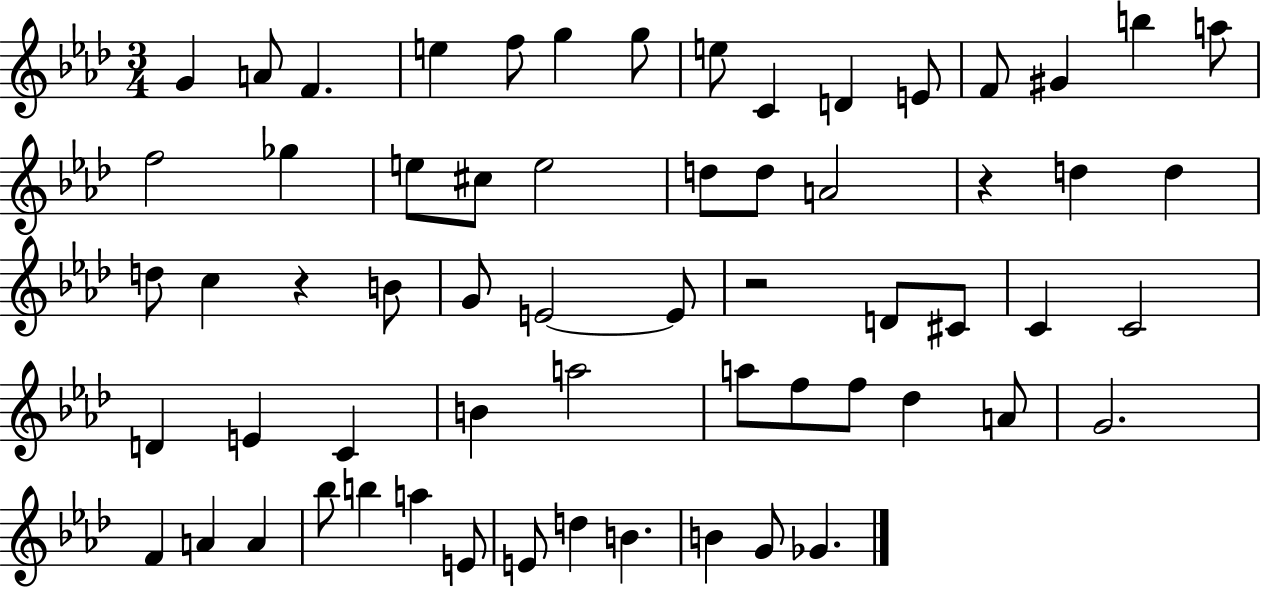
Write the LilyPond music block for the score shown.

{
  \clef treble
  \numericTimeSignature
  \time 3/4
  \key aes \major
  g'4 a'8 f'4. | e''4 f''8 g''4 g''8 | e''8 c'4 d'4 e'8 | f'8 gis'4 b''4 a''8 | \break f''2 ges''4 | e''8 cis''8 e''2 | d''8 d''8 a'2 | r4 d''4 d''4 | \break d''8 c''4 r4 b'8 | g'8 e'2~ e'8 | r2 d'8 cis'8 | c'4 c'2 | \break d'4 e'4 c'4 | b'4 a''2 | a''8 f''8 f''8 des''4 a'8 | g'2. | \break f'4 a'4 a'4 | bes''8 b''4 a''4 e'8 | e'8 d''4 b'4. | b'4 g'8 ges'4. | \break \bar "|."
}